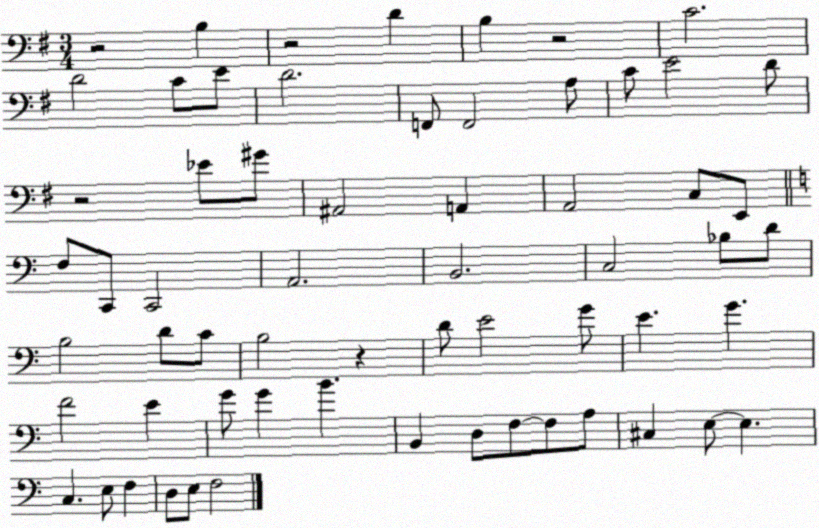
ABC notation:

X:1
T:
M:3/4
L:1/8
K:G clef=bass
z4 B,2 | z4 D2 | B,2 z4 | C6 |
D4 C E | D6 | =F,, =F,,4 A, | C E4 D |
z4 _E ^G | ^A,,4 =A,,2 | A,,4 C, E,, ||
K:C clef=bass
F, C,, C,,4 | A,,6 | B,,6 | C,4 _B, D |
B,4 D C | B,4 z2 | D E4 G | E3 G3 |
F4 E2 | G G2 B3 | B,,2 D, F,- F, A, | ^C,2 E,- E,3 |
C,3 E, F,2 | D, E, F,4 |]